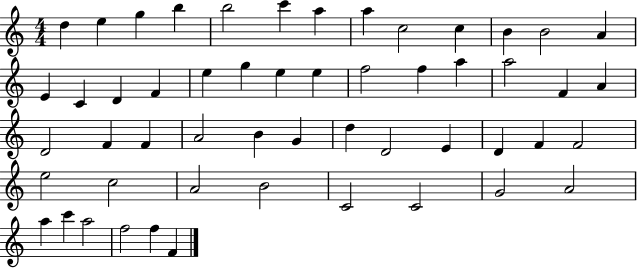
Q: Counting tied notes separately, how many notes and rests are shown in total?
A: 53